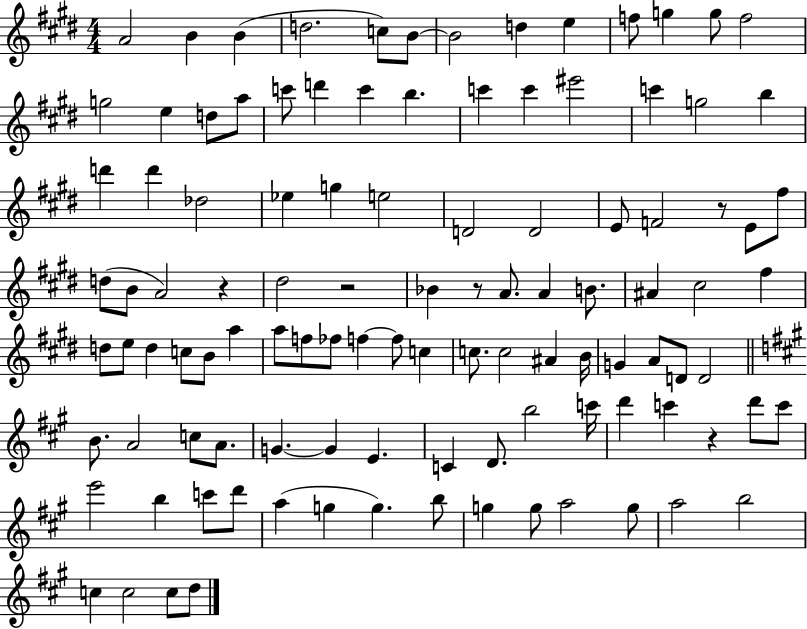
A4/h B4/q B4/q D5/h. C5/e B4/e B4/h D5/q E5/q F5/e G5/q G5/e F5/h G5/h E5/q D5/e A5/e C6/e D6/q C6/q B5/q. C6/q C6/q E#6/h C6/q G5/h B5/q D6/q D6/q Db5/h Eb5/q G5/q E5/h D4/h D4/h E4/e F4/h R/e E4/e F#5/e D5/e B4/e A4/h R/q D#5/h R/h Bb4/q R/e A4/e. A4/q B4/e. A#4/q C#5/h F#5/q D5/e E5/e D5/q C5/e B4/e A5/q A5/e F5/e Fb5/e F5/q F5/e C5/q C5/e. C5/h A#4/q B4/s G4/q A4/e D4/e D4/h B4/e. A4/h C5/e A4/e. G4/q. G4/q E4/q. C4/q D4/e. B5/h C6/s D6/q C6/q R/q D6/e C6/e E6/h B5/q C6/e D6/e A5/q G5/q G5/q. B5/e G5/q G5/e A5/h G5/e A5/h B5/h C5/q C5/h C5/e D5/e